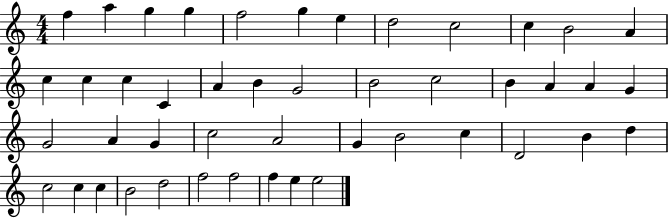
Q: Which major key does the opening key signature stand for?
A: C major